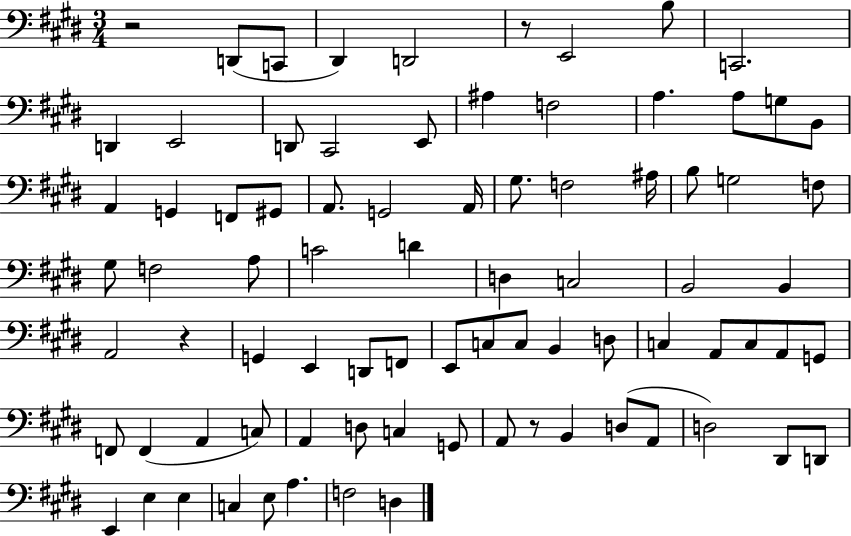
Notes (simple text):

R/h D2/e C2/e D#2/q D2/h R/e E2/h B3/e C2/h. D2/q E2/h D2/e C#2/h E2/e A#3/q F3/h A3/q. A3/e G3/e B2/e A2/q G2/q F2/e G#2/e A2/e. G2/h A2/s G#3/e. F3/h A#3/s B3/e G3/h F3/e G#3/e F3/h A3/e C4/h D4/q D3/q C3/h B2/h B2/q A2/h R/q G2/q E2/q D2/e F2/e E2/e C3/e C3/e B2/q D3/e C3/q A2/e C3/e A2/e G2/e F2/e F2/q A2/q C3/e A2/q D3/e C3/q G2/e A2/e R/e B2/q D3/e A2/e D3/h D#2/e D2/e E2/q E3/q E3/q C3/q E3/e A3/q. F3/h D3/q